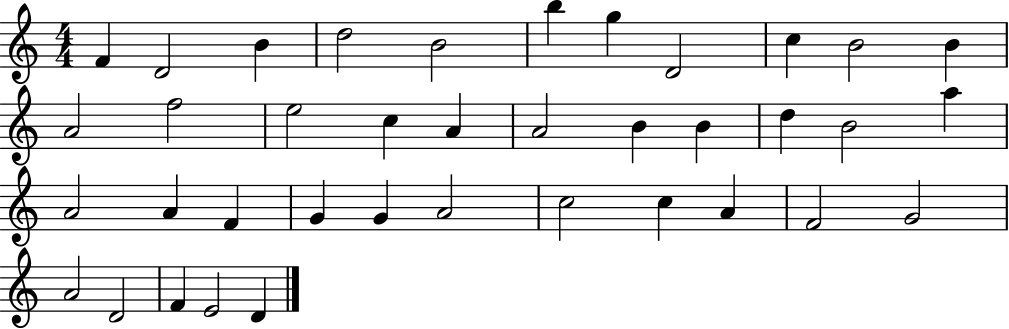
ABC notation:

X:1
T:
M:4/4
L:1/8
K:C
F2 D4 B2 | d4 B4 | b2 g2 D4 | c2 B4 B2 |
A4 f4 | e4 c2 A2 | A4 B2 B2 | d2 B4 a2 |
A4 A2 F2 | G2 G2 A4 | c4 c2 A2 | F4 G4 |
A4 D4 | F2 E4 D2 |]